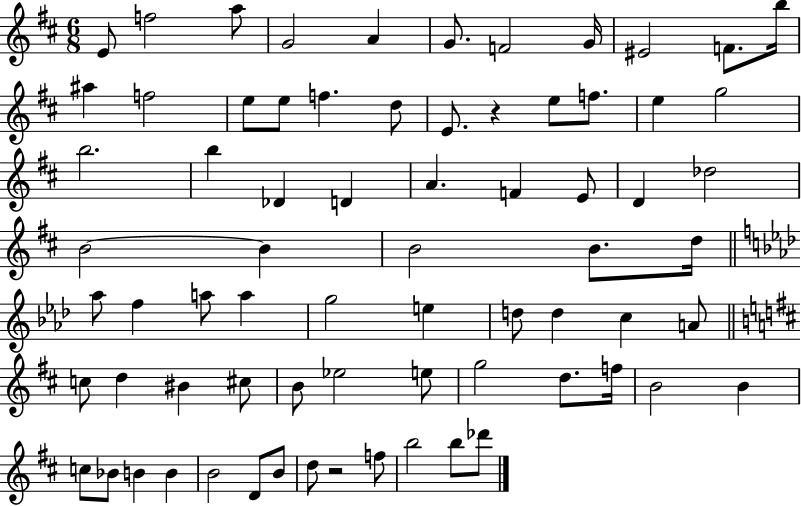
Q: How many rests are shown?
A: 2